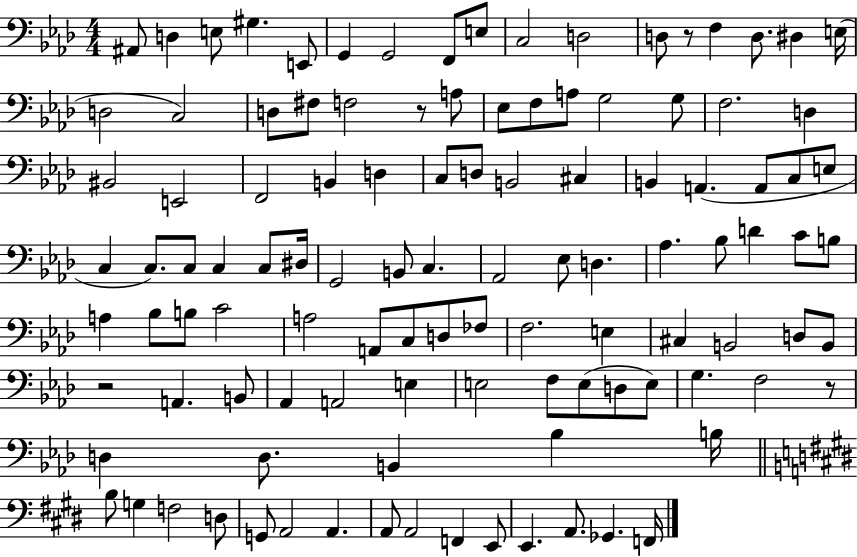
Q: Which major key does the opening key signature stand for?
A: Ab major